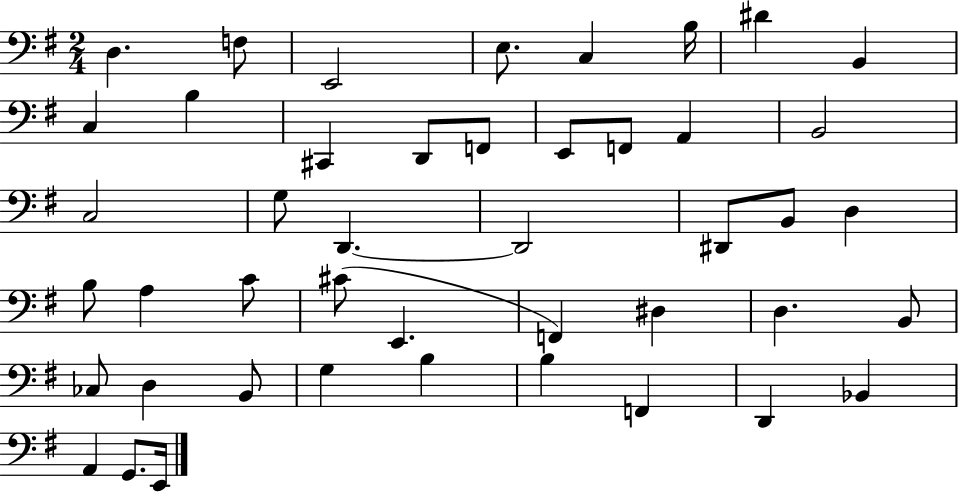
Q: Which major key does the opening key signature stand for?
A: G major